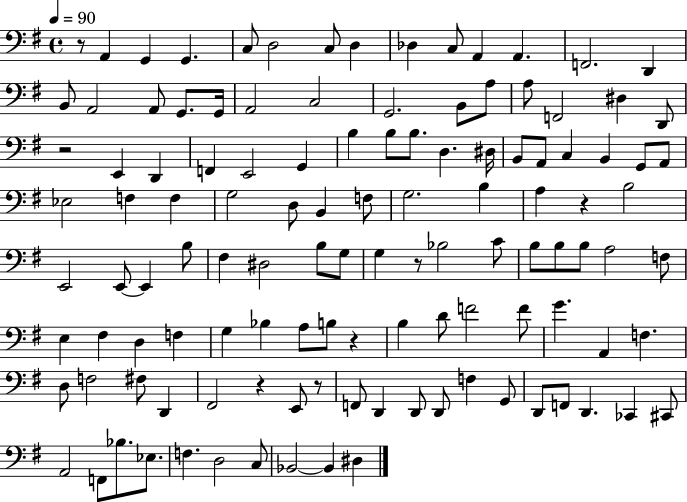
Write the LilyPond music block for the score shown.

{
  \clef bass
  \time 4/4
  \defaultTimeSignature
  \key g \major
  \tempo 4 = 90
  r8 a,4 g,4 g,4. | c8 d2 c8 d4 | des4 c8 a,4 a,4. | f,2. d,4 | \break b,8 a,2 a,8 g,8. g,16 | a,2 c2 | g,2. b,8 a8 | a8 f,2 dis4 d,8 | \break r2 e,4 d,4 | f,4 e,2 g,4 | b4 b8 b8. d4. dis16 | b,8 a,8 c4 b,4 g,8 a,8 | \break ees2 f4 f4 | g2 d8 b,4 f8 | g2. b4 | a4 r4 b2 | \break e,2 e,8~ e,4 b8 | fis4 dis2 b8 g8 | g4 r8 bes2 c'8 | b8 b8 b8 a2 f8 | \break e4 fis4 d4 f4 | g4 bes4 a8 b8 r4 | b4 d'8 f'2 f'8 | g'4. a,4 f4. | \break d8 f2 fis8 d,4 | fis,2 r4 e,8 r8 | f,8 d,4 d,8 d,8 f4 g,8 | d,8 f,8 d,4. ces,4 cis,8 | \break a,2 f,8 bes8. ees8. | f4. d2 c8 | bes,2~ bes,4 dis4 | \bar "|."
}